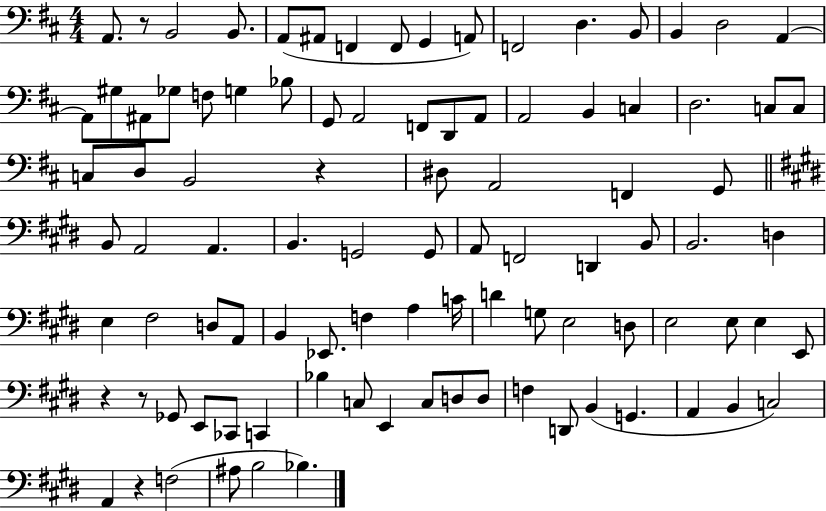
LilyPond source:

{
  \clef bass
  \numericTimeSignature
  \time 4/4
  \key d \major
  a,8. r8 b,2 b,8. | a,8( ais,8 f,4 f,8 g,4 a,8) | f,2 d4. b,8 | b,4 d2 a,4~ | \break a,8 gis8 ais,8 ges8 f8 g4 bes8 | g,8 a,2 f,8 d,8 a,8 | a,2 b,4 c4 | d2. c8 c8 | \break c8 d8 b,2 r4 | dis8 a,2 f,4 g,8 | \bar "||" \break \key e \major b,8 a,2 a,4. | b,4. g,2 g,8 | a,8 f,2 d,4 b,8 | b,2. d4 | \break e4 fis2 d8 a,8 | b,4 ees,8. f4 a4 c'16 | d'4 g8 e2 d8 | e2 e8 e4 e,8 | \break r4 r8 ges,8 e,8 ces,8 c,4 | bes4 c8 e,4 c8 d8 d8 | f4 d,8 b,4( g,4. | a,4 b,4 c2) | \break a,4 r4 f2( | ais8 b2 bes4.) | \bar "|."
}